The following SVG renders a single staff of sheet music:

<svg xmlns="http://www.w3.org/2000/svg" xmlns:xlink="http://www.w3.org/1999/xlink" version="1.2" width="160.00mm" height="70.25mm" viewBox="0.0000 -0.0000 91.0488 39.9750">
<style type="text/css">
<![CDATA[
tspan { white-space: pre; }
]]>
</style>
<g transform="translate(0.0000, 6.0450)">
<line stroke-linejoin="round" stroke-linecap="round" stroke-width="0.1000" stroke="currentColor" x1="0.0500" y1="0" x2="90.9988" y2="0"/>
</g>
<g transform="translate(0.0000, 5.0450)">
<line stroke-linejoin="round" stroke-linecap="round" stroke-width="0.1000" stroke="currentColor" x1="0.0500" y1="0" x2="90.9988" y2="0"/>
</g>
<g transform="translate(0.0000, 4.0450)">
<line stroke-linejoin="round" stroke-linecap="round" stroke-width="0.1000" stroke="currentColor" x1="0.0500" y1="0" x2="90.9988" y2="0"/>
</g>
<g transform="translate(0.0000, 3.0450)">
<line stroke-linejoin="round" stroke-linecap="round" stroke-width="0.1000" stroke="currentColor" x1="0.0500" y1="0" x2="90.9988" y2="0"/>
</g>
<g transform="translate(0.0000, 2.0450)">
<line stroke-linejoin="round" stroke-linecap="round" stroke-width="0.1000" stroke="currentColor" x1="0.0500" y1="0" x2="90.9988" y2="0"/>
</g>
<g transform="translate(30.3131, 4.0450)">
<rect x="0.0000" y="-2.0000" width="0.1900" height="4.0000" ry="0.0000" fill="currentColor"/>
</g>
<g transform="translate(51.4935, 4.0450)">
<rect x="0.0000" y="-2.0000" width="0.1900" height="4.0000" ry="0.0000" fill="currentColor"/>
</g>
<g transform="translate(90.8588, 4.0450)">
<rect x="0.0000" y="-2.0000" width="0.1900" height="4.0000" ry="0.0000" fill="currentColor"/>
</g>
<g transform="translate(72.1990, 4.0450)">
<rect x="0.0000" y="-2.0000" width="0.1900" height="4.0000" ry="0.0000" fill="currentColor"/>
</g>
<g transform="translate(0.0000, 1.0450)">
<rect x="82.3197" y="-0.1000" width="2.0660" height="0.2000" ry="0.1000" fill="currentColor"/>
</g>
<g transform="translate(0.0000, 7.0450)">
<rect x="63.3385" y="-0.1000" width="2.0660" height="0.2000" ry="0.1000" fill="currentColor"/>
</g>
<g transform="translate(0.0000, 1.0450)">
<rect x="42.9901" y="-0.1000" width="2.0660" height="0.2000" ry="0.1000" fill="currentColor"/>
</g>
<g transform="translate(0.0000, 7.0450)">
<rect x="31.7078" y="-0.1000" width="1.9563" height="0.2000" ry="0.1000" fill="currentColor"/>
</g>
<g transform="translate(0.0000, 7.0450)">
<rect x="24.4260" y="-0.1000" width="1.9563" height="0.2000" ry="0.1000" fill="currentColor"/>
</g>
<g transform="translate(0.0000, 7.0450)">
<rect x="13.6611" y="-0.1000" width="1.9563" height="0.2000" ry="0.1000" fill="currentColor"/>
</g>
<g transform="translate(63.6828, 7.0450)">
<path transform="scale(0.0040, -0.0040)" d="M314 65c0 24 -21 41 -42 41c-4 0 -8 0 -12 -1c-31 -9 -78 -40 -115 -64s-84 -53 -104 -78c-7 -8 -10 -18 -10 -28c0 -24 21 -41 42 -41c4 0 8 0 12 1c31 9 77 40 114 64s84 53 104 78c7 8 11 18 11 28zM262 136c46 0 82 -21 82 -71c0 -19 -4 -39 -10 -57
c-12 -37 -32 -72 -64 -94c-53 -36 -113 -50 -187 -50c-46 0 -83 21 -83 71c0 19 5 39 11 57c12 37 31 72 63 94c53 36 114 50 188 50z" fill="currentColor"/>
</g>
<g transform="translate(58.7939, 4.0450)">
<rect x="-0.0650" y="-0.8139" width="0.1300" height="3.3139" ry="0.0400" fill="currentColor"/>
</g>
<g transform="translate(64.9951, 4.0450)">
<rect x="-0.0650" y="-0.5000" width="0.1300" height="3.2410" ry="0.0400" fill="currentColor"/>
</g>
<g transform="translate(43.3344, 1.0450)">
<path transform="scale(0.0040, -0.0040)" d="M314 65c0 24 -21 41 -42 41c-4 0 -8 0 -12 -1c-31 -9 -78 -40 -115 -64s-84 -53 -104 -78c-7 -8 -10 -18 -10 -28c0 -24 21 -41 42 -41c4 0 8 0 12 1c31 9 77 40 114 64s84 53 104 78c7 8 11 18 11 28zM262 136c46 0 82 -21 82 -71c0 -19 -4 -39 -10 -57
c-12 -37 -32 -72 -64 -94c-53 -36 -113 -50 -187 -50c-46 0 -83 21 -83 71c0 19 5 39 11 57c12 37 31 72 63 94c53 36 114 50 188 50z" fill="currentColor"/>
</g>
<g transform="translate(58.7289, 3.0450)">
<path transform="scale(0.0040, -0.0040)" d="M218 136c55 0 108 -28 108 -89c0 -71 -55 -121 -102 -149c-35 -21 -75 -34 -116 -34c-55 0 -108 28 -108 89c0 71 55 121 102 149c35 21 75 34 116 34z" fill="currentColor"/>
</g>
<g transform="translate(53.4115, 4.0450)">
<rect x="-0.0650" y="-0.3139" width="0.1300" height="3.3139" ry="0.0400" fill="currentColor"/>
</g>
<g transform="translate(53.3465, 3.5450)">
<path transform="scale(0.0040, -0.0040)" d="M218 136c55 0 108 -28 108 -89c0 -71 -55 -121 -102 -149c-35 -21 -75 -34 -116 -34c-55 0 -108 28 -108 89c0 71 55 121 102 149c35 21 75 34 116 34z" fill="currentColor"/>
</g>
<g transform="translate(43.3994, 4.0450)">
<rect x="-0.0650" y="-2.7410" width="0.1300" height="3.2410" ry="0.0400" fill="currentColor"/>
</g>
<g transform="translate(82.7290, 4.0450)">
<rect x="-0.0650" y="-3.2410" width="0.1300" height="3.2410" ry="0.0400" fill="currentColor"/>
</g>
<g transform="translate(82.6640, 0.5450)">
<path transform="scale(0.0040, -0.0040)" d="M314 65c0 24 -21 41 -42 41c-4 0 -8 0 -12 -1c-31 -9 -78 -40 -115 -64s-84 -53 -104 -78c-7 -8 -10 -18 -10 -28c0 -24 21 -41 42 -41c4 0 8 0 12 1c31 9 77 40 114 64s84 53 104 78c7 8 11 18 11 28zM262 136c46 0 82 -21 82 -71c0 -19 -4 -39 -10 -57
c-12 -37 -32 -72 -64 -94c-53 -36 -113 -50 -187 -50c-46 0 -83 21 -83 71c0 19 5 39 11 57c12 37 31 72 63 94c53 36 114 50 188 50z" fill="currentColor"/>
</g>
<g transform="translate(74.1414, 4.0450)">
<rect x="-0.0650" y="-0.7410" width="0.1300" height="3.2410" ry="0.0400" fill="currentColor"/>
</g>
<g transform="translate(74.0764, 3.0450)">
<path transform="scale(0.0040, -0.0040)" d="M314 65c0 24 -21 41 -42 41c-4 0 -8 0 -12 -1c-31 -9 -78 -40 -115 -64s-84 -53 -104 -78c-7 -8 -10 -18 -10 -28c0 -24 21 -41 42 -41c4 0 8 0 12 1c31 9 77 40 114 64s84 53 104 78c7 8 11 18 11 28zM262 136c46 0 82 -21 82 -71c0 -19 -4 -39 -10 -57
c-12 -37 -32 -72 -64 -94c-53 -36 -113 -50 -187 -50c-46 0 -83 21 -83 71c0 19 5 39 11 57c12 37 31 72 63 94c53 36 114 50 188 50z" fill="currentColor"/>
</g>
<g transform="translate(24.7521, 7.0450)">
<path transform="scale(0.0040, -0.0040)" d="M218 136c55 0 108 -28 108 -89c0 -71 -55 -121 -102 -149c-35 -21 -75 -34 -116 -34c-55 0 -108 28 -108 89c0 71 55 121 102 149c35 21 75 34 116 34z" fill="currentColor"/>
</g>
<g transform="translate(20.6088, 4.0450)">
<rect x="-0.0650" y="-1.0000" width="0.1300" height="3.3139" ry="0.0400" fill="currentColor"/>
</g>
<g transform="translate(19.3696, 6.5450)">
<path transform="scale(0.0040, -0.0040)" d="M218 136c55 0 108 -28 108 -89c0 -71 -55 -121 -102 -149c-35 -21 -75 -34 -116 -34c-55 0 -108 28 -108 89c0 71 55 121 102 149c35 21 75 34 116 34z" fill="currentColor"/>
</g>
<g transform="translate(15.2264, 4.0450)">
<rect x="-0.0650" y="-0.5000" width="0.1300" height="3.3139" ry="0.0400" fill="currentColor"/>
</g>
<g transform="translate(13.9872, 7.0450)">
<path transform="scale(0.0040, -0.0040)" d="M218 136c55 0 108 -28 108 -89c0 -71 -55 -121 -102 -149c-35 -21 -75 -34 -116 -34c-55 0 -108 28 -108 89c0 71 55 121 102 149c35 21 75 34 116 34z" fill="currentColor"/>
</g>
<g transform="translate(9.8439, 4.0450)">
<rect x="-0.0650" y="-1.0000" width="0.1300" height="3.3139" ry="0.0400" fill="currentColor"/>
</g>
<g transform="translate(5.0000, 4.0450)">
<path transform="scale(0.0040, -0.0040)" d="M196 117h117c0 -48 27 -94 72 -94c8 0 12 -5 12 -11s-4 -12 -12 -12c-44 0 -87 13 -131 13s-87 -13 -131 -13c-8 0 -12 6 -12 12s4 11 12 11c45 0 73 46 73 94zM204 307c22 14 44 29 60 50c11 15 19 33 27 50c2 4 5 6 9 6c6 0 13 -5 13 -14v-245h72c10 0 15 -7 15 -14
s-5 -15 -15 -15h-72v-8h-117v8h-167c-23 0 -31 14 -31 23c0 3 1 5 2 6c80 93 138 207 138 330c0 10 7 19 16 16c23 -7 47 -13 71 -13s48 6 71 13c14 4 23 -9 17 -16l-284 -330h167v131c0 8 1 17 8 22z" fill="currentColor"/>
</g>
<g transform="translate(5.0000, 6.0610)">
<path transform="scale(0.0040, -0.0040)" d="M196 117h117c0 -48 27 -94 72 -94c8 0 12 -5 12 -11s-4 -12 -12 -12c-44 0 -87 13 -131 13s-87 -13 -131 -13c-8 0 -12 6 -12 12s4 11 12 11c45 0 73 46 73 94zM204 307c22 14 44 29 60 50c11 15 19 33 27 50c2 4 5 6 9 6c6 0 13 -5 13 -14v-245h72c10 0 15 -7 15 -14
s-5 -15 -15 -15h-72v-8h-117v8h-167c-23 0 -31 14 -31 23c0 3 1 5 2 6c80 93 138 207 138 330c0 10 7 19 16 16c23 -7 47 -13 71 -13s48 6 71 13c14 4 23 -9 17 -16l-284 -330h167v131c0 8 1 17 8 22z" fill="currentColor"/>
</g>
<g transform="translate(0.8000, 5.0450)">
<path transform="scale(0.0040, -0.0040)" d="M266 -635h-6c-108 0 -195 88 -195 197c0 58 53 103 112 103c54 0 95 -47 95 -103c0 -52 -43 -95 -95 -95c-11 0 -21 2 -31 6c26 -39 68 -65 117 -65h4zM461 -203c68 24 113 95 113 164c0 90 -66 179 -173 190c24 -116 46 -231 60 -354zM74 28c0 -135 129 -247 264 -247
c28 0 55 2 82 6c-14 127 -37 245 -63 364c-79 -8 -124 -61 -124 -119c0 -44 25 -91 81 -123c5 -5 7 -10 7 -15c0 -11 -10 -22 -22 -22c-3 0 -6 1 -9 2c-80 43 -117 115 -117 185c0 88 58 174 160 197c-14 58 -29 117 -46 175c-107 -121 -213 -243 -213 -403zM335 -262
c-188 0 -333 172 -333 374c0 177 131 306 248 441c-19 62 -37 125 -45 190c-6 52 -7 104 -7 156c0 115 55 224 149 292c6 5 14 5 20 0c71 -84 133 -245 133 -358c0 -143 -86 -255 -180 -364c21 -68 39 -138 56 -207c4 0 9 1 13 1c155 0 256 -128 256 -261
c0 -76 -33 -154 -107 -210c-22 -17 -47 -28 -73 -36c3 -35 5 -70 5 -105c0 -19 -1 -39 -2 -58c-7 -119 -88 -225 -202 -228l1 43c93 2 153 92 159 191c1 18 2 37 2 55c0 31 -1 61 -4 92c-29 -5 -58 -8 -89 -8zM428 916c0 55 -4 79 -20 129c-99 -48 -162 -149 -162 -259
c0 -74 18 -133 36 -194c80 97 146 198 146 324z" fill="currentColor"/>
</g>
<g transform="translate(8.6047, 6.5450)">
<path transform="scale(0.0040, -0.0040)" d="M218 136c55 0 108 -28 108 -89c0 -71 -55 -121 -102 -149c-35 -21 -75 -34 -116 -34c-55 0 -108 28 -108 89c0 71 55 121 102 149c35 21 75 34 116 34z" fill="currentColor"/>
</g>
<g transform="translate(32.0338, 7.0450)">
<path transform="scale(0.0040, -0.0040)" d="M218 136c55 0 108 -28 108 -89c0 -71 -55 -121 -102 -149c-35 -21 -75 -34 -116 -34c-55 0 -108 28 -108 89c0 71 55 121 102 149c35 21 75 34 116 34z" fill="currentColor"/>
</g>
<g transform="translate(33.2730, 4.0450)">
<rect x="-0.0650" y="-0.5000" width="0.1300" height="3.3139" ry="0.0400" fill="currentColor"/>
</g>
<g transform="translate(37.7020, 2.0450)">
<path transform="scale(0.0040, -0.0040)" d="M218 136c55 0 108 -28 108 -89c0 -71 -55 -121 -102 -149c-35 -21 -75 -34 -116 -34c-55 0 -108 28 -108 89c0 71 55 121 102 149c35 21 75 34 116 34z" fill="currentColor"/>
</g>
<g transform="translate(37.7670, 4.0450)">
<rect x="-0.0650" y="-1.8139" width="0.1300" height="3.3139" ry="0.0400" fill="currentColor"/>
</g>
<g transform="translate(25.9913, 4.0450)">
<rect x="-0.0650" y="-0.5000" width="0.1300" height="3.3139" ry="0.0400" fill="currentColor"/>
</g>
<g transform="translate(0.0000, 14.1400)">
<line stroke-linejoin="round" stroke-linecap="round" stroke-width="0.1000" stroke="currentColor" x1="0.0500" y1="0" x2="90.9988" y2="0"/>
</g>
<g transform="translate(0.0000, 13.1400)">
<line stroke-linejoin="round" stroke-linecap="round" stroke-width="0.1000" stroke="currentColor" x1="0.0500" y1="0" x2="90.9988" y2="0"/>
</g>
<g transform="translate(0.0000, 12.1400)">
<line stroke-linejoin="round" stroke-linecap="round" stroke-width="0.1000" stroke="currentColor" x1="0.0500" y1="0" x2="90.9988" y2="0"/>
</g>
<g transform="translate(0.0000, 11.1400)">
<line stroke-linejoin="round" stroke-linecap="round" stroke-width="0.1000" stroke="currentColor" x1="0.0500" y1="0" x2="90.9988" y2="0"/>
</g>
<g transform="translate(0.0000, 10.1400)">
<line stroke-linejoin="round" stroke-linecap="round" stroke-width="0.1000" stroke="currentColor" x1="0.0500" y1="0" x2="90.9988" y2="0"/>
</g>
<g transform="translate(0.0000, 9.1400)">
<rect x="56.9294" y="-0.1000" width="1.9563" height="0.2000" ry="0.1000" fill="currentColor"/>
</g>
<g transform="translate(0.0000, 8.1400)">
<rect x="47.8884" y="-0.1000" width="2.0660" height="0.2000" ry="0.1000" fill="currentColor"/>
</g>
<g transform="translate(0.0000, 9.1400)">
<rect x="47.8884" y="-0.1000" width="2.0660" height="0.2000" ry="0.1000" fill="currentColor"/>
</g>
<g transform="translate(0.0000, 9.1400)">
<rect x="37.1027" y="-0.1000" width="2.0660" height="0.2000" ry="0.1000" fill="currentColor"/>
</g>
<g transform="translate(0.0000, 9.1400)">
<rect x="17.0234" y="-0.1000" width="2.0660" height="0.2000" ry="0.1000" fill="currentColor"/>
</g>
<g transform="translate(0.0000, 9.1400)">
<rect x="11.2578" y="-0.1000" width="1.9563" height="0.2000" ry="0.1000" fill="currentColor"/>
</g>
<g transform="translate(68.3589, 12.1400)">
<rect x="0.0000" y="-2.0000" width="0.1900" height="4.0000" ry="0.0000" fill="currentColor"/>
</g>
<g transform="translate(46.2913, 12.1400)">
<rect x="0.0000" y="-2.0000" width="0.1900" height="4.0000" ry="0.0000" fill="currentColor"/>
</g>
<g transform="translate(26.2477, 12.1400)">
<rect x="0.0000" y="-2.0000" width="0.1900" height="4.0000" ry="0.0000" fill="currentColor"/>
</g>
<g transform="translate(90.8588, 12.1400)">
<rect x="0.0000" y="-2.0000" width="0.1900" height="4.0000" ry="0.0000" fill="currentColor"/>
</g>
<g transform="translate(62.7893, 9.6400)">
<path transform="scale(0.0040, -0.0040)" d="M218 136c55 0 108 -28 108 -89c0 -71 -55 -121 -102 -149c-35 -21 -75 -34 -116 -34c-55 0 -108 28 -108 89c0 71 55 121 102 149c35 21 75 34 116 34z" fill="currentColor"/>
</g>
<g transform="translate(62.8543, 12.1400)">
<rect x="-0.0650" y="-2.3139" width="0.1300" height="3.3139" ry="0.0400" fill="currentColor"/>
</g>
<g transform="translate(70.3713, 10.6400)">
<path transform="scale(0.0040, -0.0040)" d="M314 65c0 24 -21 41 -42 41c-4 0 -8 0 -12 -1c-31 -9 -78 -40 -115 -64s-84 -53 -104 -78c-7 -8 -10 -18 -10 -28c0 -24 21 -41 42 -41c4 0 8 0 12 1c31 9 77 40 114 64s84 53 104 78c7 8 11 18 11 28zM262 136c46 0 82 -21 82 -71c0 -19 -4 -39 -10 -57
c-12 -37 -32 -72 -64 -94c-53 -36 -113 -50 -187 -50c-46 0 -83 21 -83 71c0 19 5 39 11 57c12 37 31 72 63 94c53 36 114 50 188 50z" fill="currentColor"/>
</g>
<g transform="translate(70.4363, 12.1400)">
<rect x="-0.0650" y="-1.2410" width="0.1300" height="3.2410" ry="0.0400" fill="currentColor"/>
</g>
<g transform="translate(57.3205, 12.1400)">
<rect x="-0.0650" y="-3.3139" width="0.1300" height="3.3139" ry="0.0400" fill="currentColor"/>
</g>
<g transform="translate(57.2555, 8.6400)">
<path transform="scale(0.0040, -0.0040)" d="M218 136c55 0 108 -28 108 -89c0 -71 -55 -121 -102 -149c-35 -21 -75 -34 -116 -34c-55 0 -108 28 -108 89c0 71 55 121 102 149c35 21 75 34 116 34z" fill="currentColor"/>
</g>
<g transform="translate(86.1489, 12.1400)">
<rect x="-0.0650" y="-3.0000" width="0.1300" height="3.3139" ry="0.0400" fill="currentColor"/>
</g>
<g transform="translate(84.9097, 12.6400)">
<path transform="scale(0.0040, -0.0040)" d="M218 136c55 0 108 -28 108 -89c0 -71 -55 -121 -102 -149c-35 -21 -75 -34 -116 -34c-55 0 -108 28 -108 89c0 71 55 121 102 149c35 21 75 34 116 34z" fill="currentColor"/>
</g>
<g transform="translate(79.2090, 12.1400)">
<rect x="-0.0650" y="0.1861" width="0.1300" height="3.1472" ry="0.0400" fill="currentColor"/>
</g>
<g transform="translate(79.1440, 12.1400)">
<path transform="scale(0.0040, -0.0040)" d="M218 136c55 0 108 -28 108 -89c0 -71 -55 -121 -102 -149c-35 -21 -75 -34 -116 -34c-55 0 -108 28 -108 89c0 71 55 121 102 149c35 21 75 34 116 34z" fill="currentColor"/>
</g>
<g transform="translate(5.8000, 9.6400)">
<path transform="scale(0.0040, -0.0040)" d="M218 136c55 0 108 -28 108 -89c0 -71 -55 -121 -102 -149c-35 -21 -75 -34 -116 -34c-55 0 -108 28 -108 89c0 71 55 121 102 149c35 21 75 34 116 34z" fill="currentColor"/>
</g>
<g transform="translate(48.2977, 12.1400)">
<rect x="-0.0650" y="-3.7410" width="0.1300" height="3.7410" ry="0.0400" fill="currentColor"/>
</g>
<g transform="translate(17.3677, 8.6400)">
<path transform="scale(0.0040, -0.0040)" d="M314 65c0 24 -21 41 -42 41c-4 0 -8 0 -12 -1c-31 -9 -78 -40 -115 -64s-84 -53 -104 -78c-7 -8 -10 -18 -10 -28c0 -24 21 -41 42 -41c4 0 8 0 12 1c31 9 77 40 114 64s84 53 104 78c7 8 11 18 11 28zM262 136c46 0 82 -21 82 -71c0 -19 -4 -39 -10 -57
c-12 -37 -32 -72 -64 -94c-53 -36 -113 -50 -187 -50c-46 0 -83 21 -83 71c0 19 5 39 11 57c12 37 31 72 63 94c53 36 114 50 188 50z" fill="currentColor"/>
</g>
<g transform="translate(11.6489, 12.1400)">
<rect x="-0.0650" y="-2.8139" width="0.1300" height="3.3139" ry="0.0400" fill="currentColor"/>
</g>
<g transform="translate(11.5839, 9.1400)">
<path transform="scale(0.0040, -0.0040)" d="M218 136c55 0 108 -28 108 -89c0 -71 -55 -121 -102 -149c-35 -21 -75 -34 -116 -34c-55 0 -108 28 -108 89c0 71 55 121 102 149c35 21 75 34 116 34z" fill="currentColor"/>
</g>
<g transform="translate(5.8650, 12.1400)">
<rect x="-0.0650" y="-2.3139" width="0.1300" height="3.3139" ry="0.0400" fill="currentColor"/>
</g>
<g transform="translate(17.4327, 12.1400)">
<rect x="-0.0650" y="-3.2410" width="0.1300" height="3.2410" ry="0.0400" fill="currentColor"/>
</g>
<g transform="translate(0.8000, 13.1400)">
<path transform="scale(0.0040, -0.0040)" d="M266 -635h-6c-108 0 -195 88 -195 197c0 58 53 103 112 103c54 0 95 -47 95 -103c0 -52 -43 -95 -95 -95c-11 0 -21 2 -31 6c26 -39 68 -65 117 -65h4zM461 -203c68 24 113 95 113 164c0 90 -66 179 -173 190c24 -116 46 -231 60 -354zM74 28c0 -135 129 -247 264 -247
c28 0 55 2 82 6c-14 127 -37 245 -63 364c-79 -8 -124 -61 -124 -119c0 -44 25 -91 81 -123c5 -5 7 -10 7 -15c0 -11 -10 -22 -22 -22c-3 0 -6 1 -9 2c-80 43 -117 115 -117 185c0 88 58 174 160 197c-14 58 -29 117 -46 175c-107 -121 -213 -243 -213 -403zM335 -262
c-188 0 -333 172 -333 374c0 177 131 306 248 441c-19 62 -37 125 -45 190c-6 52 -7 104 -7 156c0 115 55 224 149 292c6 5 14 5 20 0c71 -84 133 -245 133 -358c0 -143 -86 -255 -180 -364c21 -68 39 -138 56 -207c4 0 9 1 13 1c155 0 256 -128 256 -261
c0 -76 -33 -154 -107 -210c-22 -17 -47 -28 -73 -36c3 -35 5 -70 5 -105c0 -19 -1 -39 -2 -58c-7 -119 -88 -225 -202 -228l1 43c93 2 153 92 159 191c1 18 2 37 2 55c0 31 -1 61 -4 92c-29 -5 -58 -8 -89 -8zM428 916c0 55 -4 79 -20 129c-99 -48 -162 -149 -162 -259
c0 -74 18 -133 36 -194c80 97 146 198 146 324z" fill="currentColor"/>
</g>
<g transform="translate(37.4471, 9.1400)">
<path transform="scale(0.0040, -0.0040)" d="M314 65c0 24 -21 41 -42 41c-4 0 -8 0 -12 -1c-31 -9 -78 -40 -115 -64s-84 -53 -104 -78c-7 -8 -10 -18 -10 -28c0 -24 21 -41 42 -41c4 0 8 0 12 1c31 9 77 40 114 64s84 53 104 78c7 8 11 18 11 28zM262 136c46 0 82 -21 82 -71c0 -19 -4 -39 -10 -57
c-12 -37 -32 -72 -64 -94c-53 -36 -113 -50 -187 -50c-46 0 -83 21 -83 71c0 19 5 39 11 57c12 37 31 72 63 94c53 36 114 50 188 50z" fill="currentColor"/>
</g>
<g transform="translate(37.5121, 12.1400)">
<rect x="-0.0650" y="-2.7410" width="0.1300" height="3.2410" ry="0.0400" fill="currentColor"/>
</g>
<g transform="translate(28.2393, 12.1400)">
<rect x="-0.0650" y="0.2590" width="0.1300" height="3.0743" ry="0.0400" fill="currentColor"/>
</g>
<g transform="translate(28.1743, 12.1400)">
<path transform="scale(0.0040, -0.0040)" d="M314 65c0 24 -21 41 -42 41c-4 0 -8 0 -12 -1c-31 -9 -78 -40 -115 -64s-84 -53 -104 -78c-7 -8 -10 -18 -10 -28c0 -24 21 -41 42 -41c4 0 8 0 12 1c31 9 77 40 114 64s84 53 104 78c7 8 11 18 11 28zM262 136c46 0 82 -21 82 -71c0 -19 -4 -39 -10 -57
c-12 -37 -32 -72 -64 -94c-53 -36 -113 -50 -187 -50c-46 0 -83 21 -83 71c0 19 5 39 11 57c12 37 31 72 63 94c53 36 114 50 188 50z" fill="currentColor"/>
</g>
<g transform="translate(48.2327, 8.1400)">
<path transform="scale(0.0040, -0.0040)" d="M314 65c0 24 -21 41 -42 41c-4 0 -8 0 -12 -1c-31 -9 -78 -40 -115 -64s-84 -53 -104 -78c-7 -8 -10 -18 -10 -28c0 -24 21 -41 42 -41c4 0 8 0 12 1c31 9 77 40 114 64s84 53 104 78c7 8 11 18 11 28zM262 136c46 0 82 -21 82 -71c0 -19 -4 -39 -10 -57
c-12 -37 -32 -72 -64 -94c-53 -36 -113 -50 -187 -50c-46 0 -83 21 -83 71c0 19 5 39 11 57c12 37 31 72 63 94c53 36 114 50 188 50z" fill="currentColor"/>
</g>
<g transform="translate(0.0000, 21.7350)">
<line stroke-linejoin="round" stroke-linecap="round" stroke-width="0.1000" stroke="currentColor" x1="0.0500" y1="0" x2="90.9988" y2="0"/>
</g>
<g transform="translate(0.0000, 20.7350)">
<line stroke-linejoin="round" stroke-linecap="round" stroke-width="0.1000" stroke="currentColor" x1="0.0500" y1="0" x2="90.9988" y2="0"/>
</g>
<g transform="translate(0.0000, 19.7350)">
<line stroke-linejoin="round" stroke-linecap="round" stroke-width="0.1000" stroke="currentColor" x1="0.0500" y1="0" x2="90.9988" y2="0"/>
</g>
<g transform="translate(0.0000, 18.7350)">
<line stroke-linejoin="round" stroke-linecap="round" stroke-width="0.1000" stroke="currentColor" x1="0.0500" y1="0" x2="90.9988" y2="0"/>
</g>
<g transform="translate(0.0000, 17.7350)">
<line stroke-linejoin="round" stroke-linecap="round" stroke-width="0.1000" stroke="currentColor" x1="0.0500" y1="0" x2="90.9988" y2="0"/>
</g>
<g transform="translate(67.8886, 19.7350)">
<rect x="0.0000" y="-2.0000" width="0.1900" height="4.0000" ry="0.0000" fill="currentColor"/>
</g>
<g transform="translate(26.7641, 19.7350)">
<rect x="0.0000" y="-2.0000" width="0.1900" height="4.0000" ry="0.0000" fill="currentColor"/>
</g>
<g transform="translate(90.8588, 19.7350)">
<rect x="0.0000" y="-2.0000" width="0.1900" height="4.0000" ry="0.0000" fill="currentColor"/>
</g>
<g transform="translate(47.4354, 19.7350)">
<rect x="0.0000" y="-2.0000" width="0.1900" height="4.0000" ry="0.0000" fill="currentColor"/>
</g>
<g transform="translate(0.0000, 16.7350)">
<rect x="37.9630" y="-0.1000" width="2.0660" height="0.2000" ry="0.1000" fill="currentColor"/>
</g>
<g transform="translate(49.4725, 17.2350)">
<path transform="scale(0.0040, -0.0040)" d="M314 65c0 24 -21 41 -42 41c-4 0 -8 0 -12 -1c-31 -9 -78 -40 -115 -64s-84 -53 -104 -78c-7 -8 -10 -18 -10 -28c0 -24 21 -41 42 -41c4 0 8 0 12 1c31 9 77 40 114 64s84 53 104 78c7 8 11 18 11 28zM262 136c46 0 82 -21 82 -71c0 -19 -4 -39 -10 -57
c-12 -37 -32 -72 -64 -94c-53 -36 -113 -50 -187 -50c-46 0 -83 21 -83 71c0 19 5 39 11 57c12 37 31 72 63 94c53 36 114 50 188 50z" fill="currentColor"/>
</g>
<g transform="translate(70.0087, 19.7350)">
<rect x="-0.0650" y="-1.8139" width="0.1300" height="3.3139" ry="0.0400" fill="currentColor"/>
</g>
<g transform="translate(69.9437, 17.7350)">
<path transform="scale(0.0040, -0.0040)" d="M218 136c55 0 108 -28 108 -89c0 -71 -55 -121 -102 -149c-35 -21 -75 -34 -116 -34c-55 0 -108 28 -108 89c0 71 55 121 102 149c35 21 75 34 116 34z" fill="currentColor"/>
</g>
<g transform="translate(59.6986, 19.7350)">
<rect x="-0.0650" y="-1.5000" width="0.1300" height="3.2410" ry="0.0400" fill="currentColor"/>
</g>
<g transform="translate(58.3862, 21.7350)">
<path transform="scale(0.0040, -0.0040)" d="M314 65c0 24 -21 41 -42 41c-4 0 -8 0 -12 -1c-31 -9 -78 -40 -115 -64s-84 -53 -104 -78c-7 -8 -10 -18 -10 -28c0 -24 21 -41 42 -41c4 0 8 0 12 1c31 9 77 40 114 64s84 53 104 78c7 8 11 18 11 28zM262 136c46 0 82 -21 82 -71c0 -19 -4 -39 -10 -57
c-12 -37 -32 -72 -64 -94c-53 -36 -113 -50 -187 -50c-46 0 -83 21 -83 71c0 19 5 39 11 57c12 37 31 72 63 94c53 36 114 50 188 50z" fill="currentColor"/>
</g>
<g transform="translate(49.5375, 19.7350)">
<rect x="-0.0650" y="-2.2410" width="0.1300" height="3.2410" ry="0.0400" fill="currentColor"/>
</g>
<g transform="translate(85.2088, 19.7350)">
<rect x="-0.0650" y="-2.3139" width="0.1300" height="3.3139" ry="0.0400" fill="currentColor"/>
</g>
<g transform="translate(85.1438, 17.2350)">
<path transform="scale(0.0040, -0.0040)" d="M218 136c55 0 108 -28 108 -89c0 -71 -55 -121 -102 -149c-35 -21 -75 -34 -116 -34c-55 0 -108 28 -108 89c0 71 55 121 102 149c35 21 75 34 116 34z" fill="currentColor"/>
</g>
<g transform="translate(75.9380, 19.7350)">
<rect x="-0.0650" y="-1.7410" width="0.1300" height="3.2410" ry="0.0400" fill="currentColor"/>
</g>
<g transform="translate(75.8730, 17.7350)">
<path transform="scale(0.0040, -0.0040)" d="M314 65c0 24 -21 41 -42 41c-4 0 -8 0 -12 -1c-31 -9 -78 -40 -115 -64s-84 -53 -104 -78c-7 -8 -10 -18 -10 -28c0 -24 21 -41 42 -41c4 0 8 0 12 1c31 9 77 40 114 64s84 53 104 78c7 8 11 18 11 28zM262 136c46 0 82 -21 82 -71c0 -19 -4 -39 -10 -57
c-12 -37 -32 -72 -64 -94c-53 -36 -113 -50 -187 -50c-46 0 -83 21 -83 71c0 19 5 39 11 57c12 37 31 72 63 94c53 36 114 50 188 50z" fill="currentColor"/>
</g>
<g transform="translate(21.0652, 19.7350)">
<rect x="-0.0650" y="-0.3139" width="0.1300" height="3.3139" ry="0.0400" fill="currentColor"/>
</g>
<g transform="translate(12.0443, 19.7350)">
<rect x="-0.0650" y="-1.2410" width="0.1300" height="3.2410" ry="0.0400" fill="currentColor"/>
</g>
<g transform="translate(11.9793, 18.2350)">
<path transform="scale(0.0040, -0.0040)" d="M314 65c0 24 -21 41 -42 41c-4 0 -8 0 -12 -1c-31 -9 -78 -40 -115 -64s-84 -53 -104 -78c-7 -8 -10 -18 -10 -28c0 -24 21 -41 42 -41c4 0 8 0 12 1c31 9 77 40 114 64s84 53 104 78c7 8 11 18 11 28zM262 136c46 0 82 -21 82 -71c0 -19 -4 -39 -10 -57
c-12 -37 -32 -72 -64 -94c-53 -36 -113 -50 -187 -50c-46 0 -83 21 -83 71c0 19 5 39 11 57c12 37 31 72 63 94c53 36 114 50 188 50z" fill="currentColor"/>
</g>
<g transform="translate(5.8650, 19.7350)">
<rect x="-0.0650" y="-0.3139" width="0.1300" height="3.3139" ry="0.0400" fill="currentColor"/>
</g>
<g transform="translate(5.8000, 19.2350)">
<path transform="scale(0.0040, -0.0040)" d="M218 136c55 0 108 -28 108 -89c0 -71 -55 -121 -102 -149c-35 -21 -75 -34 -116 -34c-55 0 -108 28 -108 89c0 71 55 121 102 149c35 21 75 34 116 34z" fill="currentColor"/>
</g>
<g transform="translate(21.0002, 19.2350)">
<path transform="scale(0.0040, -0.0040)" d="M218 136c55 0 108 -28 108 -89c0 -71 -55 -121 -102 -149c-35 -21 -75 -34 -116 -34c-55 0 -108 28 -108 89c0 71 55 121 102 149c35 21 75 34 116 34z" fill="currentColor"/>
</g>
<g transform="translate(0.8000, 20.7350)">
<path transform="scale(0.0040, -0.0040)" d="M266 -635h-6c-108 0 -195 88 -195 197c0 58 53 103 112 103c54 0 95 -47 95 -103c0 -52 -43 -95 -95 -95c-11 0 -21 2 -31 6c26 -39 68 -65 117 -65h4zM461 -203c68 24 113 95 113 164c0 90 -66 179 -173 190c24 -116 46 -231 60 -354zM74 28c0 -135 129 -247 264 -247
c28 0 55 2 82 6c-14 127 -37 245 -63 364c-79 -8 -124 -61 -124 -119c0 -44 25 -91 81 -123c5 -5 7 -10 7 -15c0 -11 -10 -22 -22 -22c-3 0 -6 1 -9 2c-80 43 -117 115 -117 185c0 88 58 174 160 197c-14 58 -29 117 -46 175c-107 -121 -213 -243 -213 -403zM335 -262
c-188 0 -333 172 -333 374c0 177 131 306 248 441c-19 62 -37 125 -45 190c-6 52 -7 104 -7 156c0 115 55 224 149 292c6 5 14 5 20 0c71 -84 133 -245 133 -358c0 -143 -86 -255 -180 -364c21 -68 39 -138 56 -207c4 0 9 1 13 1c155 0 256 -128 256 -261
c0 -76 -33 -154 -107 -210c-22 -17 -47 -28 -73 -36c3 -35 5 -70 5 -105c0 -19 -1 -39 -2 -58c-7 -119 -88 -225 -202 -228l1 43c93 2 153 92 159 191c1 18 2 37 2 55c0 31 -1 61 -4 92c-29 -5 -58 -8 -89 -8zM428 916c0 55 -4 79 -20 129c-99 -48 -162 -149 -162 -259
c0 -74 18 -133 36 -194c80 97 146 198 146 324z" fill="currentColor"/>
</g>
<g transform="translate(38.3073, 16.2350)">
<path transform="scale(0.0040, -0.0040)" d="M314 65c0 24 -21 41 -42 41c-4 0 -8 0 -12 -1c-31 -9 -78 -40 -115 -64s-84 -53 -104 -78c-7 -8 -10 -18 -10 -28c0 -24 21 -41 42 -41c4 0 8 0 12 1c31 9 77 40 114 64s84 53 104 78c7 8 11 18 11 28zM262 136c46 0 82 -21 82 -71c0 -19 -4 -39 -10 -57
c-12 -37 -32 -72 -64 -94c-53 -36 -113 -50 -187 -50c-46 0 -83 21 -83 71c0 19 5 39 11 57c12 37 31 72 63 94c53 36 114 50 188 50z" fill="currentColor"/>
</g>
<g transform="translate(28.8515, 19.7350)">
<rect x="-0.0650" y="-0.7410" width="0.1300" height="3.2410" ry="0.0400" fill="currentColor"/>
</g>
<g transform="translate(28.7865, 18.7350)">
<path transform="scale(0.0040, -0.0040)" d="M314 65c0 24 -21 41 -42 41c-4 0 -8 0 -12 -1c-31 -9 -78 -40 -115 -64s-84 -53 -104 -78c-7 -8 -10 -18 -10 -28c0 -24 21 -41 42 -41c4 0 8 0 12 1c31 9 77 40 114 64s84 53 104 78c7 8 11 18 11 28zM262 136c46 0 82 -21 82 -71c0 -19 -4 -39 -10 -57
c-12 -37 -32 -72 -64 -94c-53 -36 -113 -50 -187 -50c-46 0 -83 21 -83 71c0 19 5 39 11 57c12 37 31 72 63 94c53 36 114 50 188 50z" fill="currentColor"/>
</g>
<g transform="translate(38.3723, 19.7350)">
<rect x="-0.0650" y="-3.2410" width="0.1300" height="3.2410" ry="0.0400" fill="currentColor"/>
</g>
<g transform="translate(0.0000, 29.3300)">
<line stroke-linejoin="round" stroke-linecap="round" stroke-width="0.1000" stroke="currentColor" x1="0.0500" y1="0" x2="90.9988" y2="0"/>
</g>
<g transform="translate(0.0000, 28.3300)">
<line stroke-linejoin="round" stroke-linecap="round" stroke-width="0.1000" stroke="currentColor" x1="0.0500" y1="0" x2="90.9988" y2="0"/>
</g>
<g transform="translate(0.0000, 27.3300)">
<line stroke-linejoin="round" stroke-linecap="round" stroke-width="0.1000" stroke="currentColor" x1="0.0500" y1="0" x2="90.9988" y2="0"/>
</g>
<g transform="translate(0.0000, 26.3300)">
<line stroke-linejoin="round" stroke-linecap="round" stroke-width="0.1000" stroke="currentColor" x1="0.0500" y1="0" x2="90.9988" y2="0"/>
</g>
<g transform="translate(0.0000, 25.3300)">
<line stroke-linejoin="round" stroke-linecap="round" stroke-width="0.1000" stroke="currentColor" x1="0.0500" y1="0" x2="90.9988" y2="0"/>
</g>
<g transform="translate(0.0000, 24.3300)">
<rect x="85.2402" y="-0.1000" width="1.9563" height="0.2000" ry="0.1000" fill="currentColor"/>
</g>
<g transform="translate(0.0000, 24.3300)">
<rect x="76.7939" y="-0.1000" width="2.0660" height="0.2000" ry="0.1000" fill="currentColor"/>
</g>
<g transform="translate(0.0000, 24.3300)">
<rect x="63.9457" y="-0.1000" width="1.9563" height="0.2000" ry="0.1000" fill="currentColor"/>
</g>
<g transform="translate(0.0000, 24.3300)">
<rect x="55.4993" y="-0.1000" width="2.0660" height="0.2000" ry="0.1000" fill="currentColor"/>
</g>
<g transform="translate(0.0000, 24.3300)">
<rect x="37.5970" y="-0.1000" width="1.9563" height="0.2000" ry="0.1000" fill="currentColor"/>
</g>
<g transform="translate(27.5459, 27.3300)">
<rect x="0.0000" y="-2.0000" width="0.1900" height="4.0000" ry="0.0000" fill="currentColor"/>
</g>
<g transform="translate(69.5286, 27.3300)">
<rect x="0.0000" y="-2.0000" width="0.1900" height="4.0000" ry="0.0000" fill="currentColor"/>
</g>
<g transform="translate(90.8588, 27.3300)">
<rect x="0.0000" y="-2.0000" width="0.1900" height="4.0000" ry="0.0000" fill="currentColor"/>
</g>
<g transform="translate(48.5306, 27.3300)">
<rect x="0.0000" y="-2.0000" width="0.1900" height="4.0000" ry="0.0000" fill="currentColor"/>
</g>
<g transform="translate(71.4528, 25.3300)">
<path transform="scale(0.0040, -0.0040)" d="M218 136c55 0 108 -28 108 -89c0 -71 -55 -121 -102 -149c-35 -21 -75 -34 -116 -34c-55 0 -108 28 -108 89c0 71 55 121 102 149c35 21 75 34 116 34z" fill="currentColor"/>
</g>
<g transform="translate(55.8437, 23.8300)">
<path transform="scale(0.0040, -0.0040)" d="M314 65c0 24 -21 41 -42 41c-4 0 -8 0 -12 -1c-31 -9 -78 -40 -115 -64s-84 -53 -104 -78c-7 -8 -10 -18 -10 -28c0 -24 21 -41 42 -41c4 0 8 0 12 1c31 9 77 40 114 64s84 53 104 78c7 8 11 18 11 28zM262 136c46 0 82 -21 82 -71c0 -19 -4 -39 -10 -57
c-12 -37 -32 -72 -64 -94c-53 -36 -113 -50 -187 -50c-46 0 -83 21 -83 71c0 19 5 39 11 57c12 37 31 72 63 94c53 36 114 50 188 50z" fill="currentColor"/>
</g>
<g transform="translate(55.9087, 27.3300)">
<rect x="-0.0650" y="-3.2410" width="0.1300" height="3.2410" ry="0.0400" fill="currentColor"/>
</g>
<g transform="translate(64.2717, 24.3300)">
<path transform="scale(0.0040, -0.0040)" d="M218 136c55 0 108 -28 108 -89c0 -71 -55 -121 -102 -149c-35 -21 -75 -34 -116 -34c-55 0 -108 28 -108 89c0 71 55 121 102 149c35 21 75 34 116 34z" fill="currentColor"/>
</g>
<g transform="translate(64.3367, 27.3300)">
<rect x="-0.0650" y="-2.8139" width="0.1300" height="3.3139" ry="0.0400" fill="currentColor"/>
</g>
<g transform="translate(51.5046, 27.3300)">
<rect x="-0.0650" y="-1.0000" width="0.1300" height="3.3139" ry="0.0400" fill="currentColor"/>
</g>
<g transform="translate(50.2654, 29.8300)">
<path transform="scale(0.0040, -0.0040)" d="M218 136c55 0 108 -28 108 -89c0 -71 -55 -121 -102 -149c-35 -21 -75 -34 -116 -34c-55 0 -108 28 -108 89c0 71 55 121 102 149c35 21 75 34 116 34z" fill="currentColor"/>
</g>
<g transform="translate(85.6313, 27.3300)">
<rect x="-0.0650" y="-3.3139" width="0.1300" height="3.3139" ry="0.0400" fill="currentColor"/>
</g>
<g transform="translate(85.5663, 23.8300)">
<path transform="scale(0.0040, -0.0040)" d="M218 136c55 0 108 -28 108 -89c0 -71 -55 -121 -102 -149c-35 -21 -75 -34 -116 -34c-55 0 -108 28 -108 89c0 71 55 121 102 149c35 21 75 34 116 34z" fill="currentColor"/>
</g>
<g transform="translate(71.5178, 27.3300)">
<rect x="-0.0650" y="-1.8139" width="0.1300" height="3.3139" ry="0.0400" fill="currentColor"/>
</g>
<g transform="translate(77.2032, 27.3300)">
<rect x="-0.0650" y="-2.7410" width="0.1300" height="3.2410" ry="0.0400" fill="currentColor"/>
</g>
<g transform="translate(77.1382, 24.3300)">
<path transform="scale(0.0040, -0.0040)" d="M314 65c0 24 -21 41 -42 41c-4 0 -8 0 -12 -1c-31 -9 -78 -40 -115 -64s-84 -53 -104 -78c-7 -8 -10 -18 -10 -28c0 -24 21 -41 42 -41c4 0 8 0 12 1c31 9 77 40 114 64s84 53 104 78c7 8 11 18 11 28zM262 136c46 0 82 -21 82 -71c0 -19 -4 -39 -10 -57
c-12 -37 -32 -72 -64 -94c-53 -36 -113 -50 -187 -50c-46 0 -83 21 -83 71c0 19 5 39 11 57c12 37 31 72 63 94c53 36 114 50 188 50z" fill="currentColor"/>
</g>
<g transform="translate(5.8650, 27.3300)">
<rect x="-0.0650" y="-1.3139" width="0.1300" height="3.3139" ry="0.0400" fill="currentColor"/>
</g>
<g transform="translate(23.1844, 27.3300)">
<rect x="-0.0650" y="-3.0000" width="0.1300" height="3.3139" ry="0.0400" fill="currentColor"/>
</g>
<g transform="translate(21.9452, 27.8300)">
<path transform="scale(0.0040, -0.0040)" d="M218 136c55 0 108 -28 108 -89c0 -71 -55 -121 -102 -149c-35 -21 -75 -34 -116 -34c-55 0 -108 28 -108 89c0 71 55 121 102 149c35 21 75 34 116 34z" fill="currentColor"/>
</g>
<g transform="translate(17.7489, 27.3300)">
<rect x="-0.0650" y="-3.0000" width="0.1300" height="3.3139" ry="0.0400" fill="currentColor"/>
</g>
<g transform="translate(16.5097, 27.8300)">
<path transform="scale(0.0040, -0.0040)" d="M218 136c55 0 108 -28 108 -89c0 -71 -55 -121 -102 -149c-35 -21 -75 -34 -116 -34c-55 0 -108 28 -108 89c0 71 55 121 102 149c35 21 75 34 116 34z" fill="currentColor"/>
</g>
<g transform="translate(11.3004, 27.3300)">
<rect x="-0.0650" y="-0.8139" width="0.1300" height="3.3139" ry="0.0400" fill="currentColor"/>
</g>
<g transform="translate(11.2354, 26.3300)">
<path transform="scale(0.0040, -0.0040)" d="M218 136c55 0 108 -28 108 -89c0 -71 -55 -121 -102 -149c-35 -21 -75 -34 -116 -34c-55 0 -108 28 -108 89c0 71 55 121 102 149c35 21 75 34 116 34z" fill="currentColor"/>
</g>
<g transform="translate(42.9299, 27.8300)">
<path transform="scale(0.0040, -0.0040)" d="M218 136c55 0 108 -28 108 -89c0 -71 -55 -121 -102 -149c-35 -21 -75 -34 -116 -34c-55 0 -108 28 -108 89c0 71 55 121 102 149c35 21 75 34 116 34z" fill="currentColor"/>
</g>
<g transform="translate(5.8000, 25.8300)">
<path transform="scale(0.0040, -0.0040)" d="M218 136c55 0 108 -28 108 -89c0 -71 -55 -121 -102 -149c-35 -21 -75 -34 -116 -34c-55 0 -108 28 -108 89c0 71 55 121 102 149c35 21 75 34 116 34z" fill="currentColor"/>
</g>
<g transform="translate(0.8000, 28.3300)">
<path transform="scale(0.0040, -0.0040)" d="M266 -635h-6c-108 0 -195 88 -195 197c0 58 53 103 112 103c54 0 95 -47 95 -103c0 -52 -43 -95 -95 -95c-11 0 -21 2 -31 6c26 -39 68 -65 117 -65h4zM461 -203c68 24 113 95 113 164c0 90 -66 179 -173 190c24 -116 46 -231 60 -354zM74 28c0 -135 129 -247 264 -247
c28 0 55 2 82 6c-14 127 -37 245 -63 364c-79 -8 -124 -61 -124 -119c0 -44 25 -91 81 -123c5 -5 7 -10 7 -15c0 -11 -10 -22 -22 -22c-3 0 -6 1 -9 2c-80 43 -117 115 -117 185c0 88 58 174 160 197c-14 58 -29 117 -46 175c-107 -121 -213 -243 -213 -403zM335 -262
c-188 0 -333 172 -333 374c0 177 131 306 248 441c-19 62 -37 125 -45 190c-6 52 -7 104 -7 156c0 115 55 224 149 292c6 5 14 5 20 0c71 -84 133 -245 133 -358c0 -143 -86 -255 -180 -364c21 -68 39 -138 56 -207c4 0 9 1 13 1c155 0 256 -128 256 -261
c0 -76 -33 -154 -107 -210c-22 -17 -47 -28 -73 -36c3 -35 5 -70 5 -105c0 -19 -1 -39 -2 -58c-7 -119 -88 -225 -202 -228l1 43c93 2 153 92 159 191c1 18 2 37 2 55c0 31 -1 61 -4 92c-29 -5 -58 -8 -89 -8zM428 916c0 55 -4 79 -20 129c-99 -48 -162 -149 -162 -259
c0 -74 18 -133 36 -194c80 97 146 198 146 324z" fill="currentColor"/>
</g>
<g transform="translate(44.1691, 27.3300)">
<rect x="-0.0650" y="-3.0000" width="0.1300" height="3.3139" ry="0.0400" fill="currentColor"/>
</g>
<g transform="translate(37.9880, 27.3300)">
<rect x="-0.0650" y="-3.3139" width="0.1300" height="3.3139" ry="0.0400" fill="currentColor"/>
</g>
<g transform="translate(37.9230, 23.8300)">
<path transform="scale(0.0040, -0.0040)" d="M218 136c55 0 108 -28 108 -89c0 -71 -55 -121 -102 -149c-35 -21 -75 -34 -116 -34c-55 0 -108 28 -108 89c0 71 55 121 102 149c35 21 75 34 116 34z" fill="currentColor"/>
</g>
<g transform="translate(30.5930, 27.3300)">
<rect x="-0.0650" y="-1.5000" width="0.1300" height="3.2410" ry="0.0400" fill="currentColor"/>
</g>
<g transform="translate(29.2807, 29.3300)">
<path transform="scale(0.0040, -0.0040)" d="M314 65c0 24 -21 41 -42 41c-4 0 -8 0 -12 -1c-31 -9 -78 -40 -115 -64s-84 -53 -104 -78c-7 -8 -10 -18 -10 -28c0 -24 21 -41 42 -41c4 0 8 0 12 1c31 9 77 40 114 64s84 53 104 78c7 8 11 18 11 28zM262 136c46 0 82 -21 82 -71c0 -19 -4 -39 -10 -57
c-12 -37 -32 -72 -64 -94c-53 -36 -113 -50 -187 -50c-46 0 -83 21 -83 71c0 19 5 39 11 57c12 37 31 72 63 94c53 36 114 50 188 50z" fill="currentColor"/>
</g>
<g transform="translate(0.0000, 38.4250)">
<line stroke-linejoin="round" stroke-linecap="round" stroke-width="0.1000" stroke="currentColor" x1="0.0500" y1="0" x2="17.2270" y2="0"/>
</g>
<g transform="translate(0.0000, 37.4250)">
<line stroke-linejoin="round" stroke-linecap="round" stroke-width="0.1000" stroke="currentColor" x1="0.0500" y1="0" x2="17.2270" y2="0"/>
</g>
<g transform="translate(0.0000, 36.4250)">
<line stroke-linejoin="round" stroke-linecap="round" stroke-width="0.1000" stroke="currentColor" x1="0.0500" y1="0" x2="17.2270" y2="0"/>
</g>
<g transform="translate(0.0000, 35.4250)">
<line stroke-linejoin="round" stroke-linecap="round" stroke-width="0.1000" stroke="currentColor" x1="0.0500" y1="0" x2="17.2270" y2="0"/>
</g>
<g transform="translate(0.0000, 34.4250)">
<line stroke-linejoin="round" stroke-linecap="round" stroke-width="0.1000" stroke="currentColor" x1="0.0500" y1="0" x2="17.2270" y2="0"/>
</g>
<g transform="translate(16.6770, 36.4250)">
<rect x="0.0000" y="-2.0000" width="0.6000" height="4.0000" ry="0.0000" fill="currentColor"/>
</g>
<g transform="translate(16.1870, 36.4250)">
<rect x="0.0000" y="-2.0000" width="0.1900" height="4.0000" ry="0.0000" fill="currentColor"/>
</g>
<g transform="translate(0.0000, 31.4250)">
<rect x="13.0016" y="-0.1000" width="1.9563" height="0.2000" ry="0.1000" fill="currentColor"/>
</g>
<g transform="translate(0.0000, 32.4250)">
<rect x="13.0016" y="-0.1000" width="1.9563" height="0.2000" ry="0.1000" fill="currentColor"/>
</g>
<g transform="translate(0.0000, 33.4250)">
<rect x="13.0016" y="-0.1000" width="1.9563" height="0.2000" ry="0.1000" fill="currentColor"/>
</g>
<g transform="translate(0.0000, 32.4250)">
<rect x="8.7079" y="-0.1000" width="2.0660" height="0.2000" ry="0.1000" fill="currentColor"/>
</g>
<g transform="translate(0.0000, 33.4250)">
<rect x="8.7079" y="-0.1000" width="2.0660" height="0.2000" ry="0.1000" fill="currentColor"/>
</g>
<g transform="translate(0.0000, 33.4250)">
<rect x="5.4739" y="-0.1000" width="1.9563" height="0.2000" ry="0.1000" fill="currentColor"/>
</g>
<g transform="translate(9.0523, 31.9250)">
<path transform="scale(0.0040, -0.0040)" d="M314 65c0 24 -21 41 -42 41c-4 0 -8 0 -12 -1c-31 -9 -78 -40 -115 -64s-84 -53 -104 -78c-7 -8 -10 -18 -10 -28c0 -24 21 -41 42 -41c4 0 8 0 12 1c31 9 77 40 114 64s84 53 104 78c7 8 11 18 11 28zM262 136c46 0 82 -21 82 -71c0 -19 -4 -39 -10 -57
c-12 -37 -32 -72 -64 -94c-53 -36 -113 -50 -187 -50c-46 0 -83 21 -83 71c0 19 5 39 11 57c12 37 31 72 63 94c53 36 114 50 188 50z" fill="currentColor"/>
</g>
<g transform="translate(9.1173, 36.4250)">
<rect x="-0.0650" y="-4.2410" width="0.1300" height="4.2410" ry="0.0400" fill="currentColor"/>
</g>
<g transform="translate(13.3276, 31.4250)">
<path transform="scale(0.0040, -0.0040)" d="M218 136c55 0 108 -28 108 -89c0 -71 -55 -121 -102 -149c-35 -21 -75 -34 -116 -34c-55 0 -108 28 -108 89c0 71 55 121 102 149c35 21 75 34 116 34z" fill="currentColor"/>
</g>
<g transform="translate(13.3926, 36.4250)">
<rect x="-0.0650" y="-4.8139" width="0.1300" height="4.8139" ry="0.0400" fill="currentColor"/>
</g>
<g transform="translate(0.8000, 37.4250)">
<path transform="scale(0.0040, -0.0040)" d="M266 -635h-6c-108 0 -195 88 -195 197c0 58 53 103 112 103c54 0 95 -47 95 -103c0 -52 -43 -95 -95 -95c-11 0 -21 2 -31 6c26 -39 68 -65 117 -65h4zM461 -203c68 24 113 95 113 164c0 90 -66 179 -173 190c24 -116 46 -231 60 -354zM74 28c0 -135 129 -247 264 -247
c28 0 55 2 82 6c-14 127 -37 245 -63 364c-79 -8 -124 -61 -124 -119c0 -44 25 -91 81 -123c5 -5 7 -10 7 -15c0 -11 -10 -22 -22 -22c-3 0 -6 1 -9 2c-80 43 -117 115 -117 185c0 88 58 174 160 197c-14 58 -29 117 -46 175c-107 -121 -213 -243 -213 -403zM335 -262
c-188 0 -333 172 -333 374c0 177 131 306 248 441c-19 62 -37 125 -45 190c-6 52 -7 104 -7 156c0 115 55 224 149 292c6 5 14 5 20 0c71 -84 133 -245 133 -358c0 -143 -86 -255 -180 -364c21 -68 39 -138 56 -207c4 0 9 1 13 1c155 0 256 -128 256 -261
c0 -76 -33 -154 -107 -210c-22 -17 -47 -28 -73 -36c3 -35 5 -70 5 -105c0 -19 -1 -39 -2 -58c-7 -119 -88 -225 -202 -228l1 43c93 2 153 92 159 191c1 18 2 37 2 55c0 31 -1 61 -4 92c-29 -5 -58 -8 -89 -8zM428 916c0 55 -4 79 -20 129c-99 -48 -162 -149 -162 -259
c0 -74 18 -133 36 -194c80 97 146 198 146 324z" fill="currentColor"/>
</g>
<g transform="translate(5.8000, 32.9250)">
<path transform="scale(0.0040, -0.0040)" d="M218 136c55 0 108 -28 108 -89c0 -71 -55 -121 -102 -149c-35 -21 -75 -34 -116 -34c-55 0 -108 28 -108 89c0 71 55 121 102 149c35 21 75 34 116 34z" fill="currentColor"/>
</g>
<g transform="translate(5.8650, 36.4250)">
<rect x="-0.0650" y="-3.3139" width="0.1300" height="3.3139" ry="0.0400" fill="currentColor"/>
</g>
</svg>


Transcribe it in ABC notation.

X:1
T:
M:4/4
L:1/8
K:C
D2 C2 D2 C2 | C2 f2 a4 | c2 d2 C4 | d4 b4 |
g2 a2 b4 | B4 a4 | c'4 b2 g2 | e4 B2 A2 |
c2 e4 c2 | d4 b4 | g4 E4 | f2 f4 g2 |
e2 d2 A2 A2 | E4 b2 A2 | D2 b4 a2 | f2 a4 b2 |
b2 d'4 e'2 |]